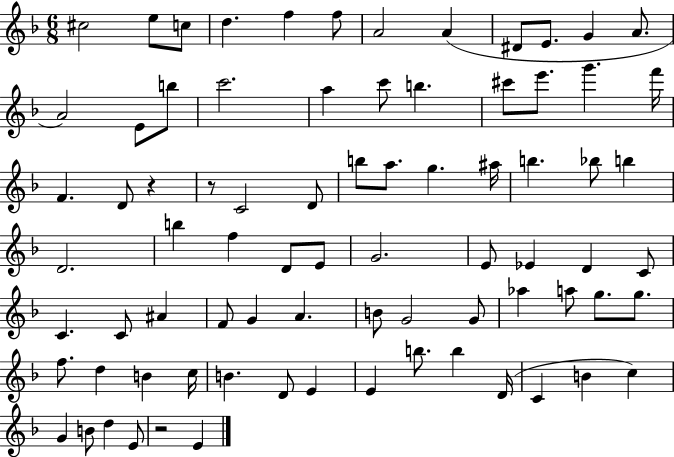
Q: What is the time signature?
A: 6/8